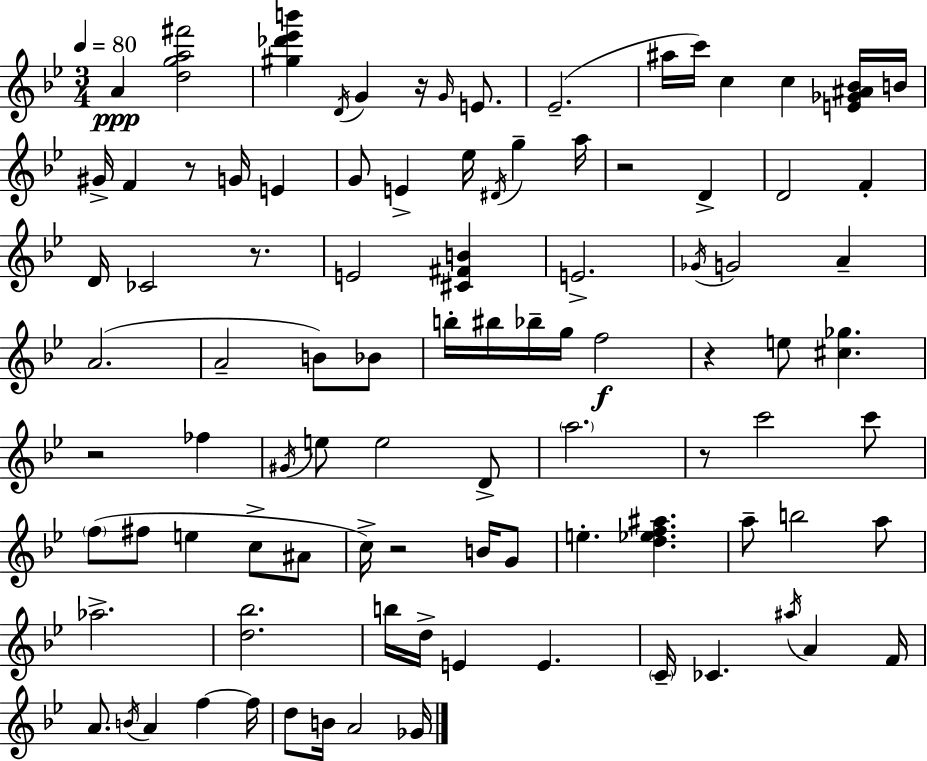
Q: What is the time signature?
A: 3/4